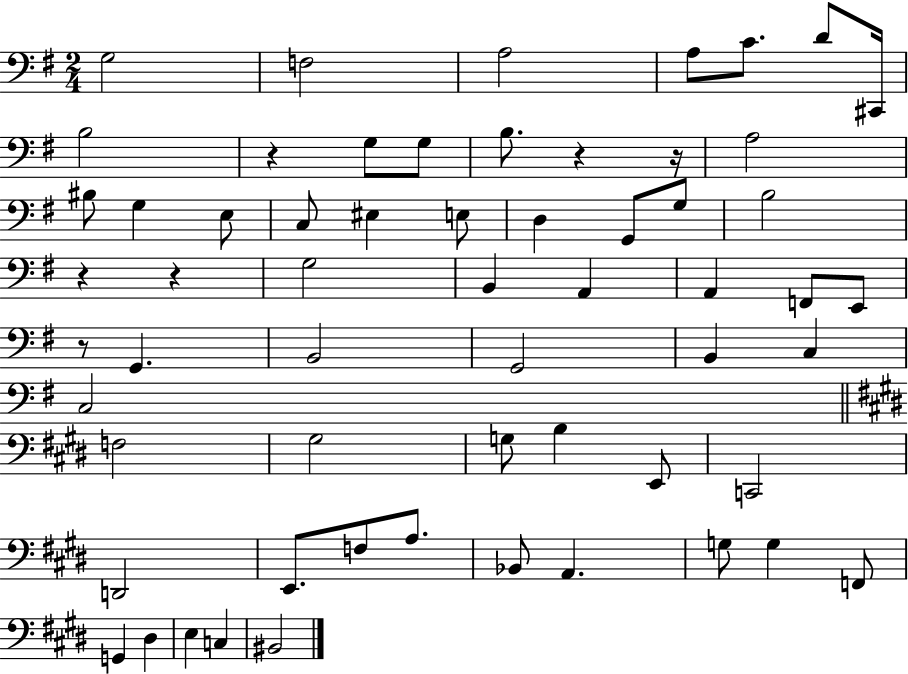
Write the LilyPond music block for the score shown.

{
  \clef bass
  \numericTimeSignature
  \time 2/4
  \key g \major
  g2 | f2 | a2 | a8 c'8. d'8 cis,16 | \break b2 | r4 g8 g8 | b8. r4 r16 | a2 | \break bis8 g4 e8 | c8 eis4 e8 | d4 g,8 g8 | b2 | \break r4 r4 | g2 | b,4 a,4 | a,4 f,8 e,8 | \break r8 g,4. | b,2 | g,2 | b,4 c4 | \break c2 | \bar "||" \break \key e \major f2 | gis2 | g8 b4 e,8 | c,2 | \break d,2 | e,8. f8 a8. | bes,8 a,4. | g8 g4 f,8 | \break g,4 dis4 | e4 c4 | bis,2 | \bar "|."
}